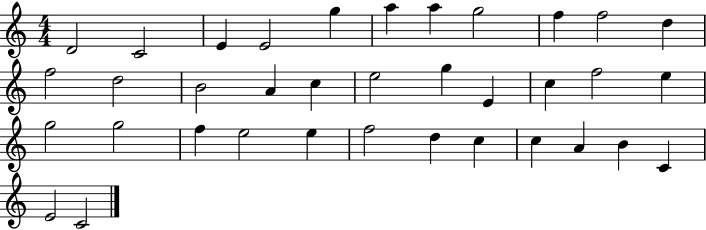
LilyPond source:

{
  \clef treble
  \numericTimeSignature
  \time 4/4
  \key c \major
  d'2 c'2 | e'4 e'2 g''4 | a''4 a''4 g''2 | f''4 f''2 d''4 | \break f''2 d''2 | b'2 a'4 c''4 | e''2 g''4 e'4 | c''4 f''2 e''4 | \break g''2 g''2 | f''4 e''2 e''4 | f''2 d''4 c''4 | c''4 a'4 b'4 c'4 | \break e'2 c'2 | \bar "|."
}